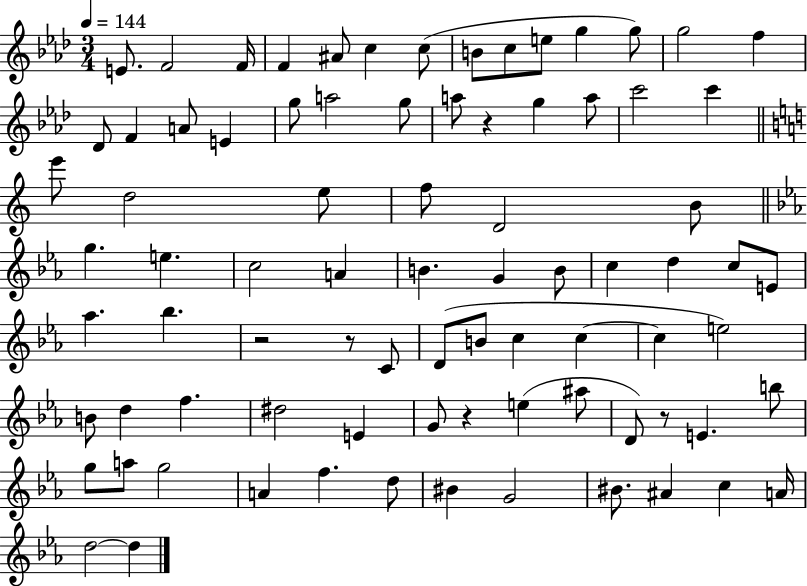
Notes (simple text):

E4/e. F4/h F4/s F4/q A#4/e C5/q C5/e B4/e C5/e E5/e G5/q G5/e G5/h F5/q Db4/e F4/q A4/e E4/q G5/e A5/h G5/e A5/e R/q G5/q A5/e C6/h C6/q E6/e D5/h E5/e F5/e D4/h B4/e G5/q. E5/q. C5/h A4/q B4/q. G4/q B4/e C5/q D5/q C5/e E4/e Ab5/q. Bb5/q. R/h R/e C4/e D4/e B4/e C5/q C5/q C5/q E5/h B4/e D5/q F5/q. D#5/h E4/q G4/e R/q E5/q A#5/e D4/e R/e E4/q. B5/e G5/e A5/e G5/h A4/q F5/q. D5/e B#4/q G4/h B#4/e. A#4/q C5/q A4/s D5/h D5/q